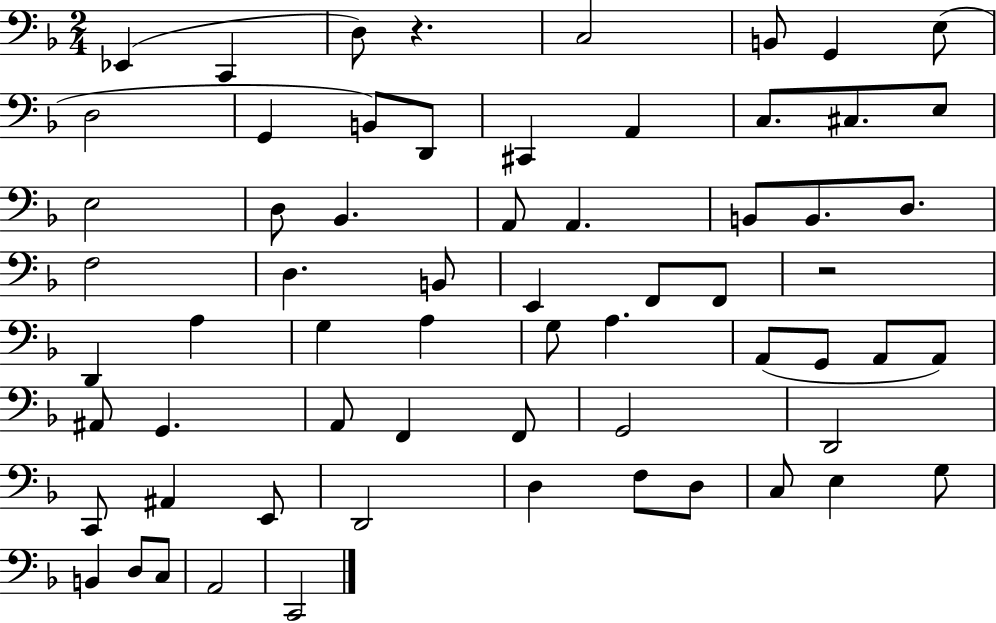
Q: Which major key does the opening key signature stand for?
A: F major